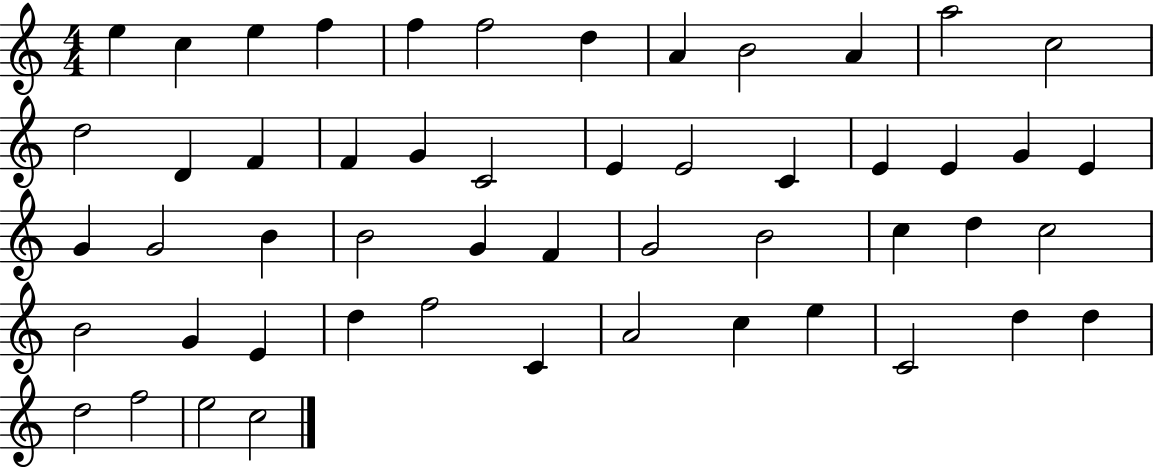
{
  \clef treble
  \numericTimeSignature
  \time 4/4
  \key c \major
  e''4 c''4 e''4 f''4 | f''4 f''2 d''4 | a'4 b'2 a'4 | a''2 c''2 | \break d''2 d'4 f'4 | f'4 g'4 c'2 | e'4 e'2 c'4 | e'4 e'4 g'4 e'4 | \break g'4 g'2 b'4 | b'2 g'4 f'4 | g'2 b'2 | c''4 d''4 c''2 | \break b'2 g'4 e'4 | d''4 f''2 c'4 | a'2 c''4 e''4 | c'2 d''4 d''4 | \break d''2 f''2 | e''2 c''2 | \bar "|."
}